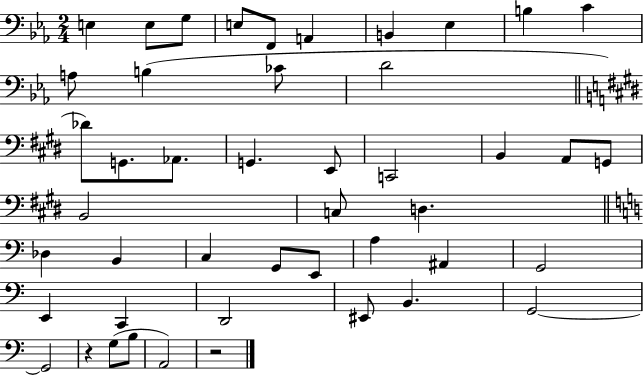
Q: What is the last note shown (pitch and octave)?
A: A2